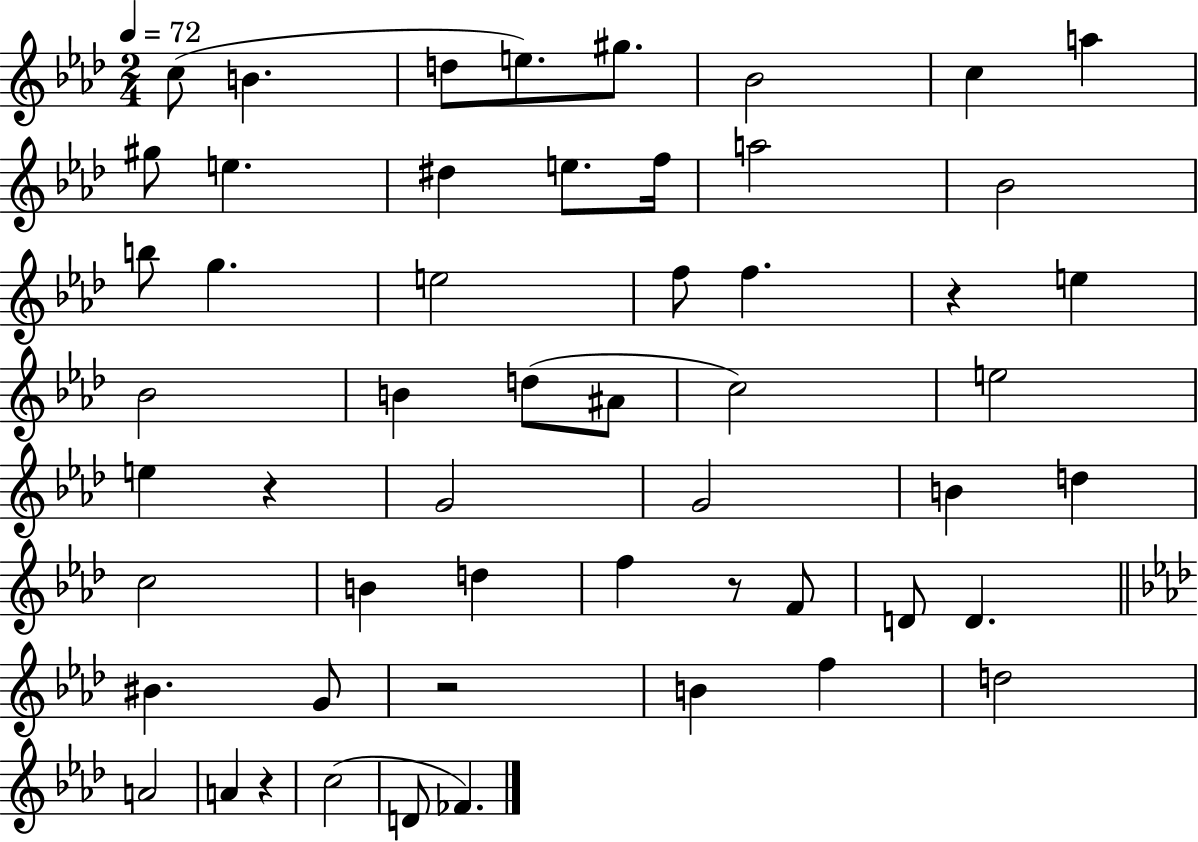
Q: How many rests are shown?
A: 5